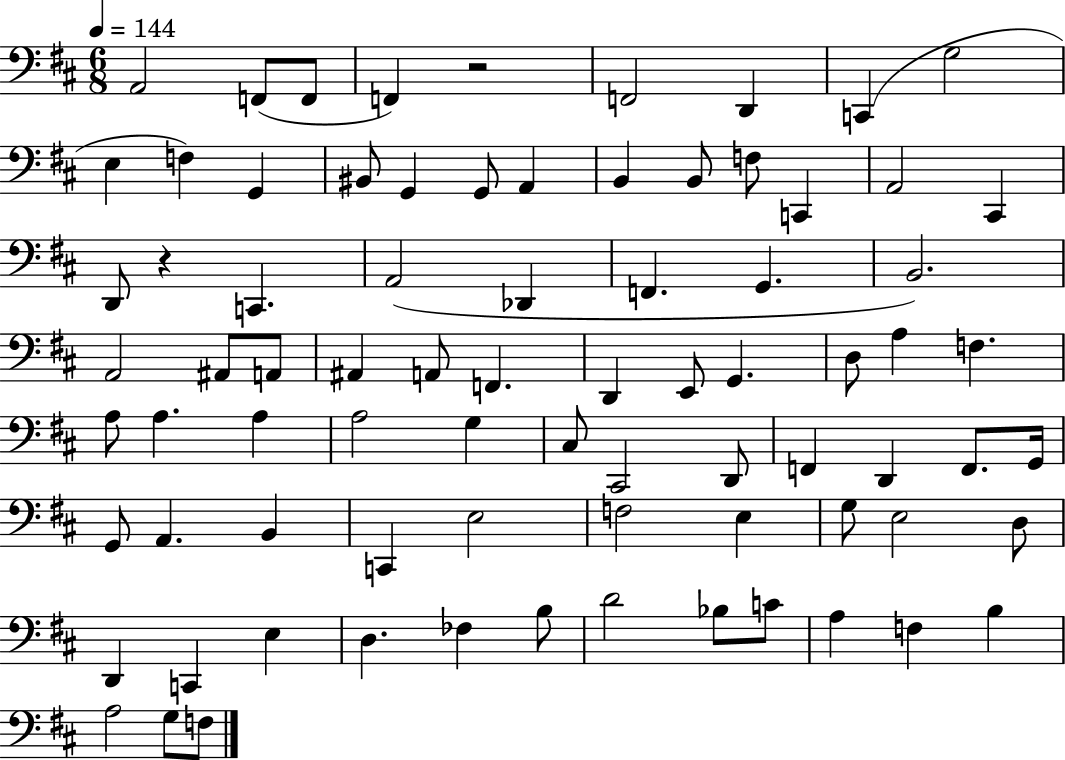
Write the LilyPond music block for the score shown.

{
  \clef bass
  \numericTimeSignature
  \time 6/8
  \key d \major
  \tempo 4 = 144
  a,2 f,8( f,8 | f,4) r2 | f,2 d,4 | c,4( g2 | \break e4 f4) g,4 | bis,8 g,4 g,8 a,4 | b,4 b,8 f8 c,4 | a,2 cis,4 | \break d,8 r4 c,4. | a,2( des,4 | f,4. g,4. | b,2.) | \break a,2 ais,8 a,8 | ais,4 a,8 f,4. | d,4 e,8 g,4. | d8 a4 f4. | \break a8 a4. a4 | a2 g4 | cis8 cis,2 d,8 | f,4 d,4 f,8. g,16 | \break g,8 a,4. b,4 | c,4 e2 | f2 e4 | g8 e2 d8 | \break d,4 c,4 e4 | d4. fes4 b8 | d'2 bes8 c'8 | a4 f4 b4 | \break a2 g8 f8 | \bar "|."
}